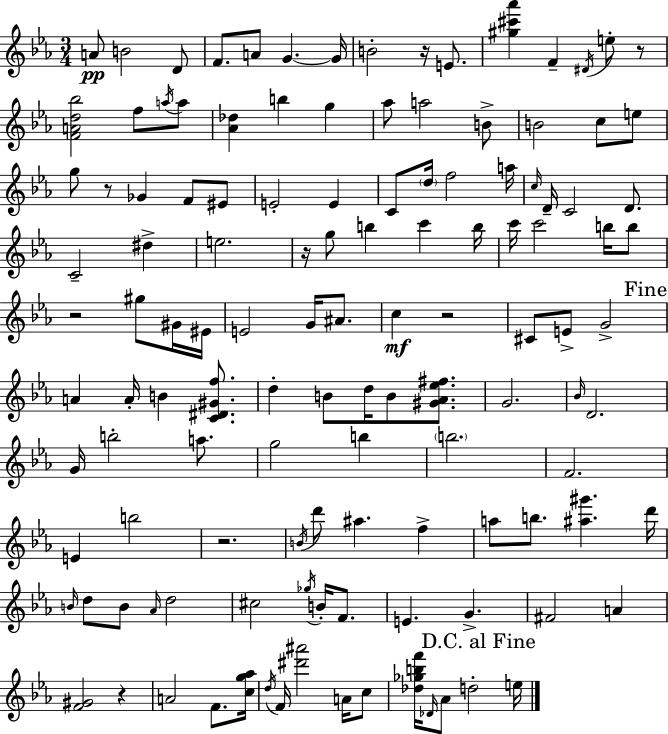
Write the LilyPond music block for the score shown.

{
  \clef treble
  \numericTimeSignature
  \time 3/4
  \key c \minor
  a'8\pp b'2 d'8 | f'8. a'8 g'4.~ g'16 | b'2-. r16 e'8. | <gis'' cis''' aes'''>4 f'4-- \acciaccatura { dis'16 } e''8-. r8 | \break <f' a' d'' bes''>2 f''8 \acciaccatura { a''16 } a''8 | <aes' des''>4 b''4 g''4 | aes''8 a''2 b'8-> | b'2 c''8 e''8 | \break g''8 r8 ges'4 f'8 eis'8 | e'2-. e'4 | c'8 \parenthesize d''16 f''2 a''16 | \grace { c''16 } d'16-- c'2 d'8. | \break c'2-- dis''4-> | e''2. | r16 g''8 b''4 c'''4 b''16 | c'''16 c'''2 b''16 b''8 | \break r2 gis''8 gis'16 eis'16 | e'2 g'16 ais'8. | c''4\mf r2 | cis'8 e'8-> g'2-> | \break \once \override Score.RehearsalMark.break-visibility = #begin-of-line-invisible \once \override Score.RehearsalMark.self-alignment-X = #RIGHT \mark "Fine" a'4 a'16-. b'4 <c' dis' gis' f''>8. | d''4-. b'8 d''16 b'8 <gis' aes' ees'' fis''>8. | g'2. | \grace { bes'16 } d'2. | \break g'16 b''2-. a''8. | g''2 b''4 | \parenthesize b''2. | f'2. | \break e'4 b''2 | r2. | \acciaccatura { b'16 } d'''8 ais''4. f''4-> | a''8 b''8. <ais'' gis'''>4. d'''16 | \break \grace { b'16 } d''8 b'8 \grace { aes'16 } d''2 | cis''2 \acciaccatura { ges''16 } b'16-. f'8. | e'4. g'4.-> | fis'2 a'4 | \break <f' gis'>2 r4 | a'2 f'8. <c'' g'' aes''>16 | \acciaccatura { d''16 } f'16 <dis''' ais'''>2 a'16 c''8 | <des'' ges'' b'' f'''>16 \grace { des'16 } aes'8 d''2-. e''16 | \break \once \override Score.RehearsalMark.break-visibility = #begin-of-line-invisible \once \override Score.RehearsalMark.self-alignment-X = #RIGHT \mark "D.C. al Fine" \bar "|."
}